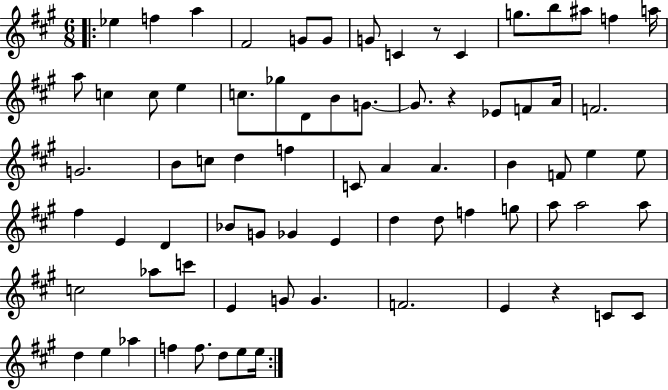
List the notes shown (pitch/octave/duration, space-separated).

Eb5/q F5/q A5/q F#4/h G4/e G4/e G4/e C4/q R/e C4/q G5/e. B5/e A#5/e F5/q A5/s A5/e C5/q C5/e E5/q C5/e. Gb5/e D4/e B4/e G4/e. G4/e. R/q Eb4/e F4/e A4/s F4/h. G4/h. B4/e C5/e D5/q F5/q C4/e A4/q A4/q. B4/q F4/e E5/q E5/e F#5/q E4/q D4/q Bb4/e G4/e Gb4/q E4/q D5/q D5/e F5/q G5/e A5/e A5/h A5/e C5/h Ab5/e C6/e E4/q G4/e G4/q. F4/h. E4/q R/q C4/e C4/e D5/q E5/q Ab5/q F5/q F5/e. D5/e E5/e E5/s